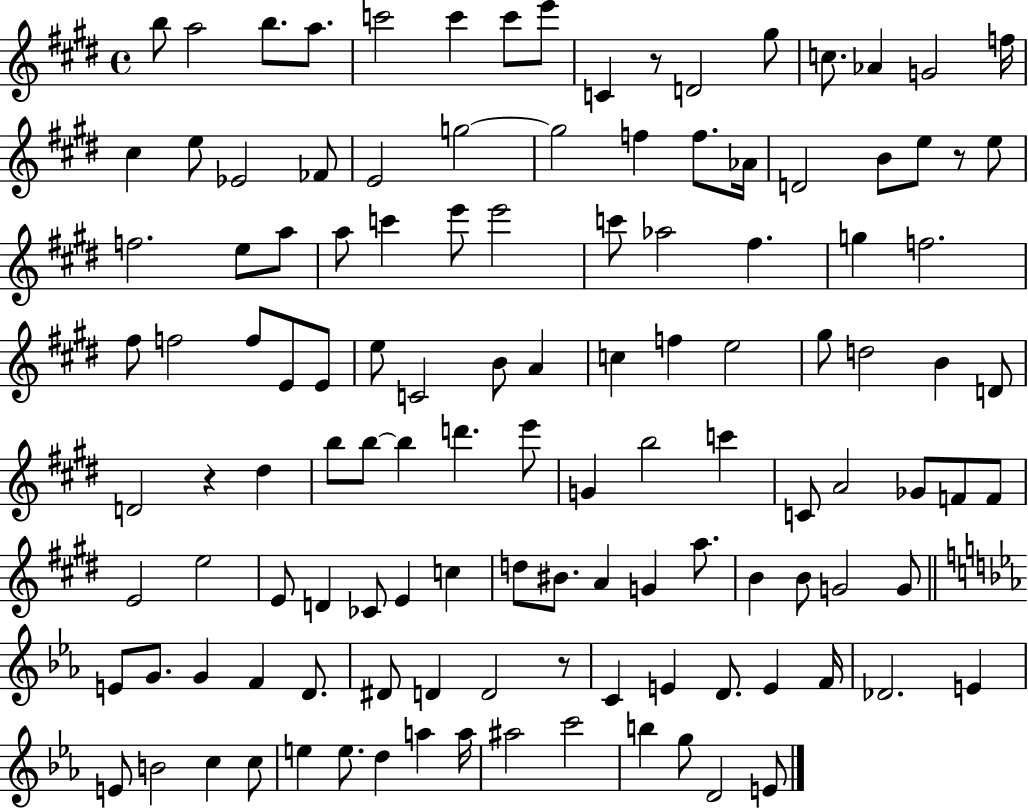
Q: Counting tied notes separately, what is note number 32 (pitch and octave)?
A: A5